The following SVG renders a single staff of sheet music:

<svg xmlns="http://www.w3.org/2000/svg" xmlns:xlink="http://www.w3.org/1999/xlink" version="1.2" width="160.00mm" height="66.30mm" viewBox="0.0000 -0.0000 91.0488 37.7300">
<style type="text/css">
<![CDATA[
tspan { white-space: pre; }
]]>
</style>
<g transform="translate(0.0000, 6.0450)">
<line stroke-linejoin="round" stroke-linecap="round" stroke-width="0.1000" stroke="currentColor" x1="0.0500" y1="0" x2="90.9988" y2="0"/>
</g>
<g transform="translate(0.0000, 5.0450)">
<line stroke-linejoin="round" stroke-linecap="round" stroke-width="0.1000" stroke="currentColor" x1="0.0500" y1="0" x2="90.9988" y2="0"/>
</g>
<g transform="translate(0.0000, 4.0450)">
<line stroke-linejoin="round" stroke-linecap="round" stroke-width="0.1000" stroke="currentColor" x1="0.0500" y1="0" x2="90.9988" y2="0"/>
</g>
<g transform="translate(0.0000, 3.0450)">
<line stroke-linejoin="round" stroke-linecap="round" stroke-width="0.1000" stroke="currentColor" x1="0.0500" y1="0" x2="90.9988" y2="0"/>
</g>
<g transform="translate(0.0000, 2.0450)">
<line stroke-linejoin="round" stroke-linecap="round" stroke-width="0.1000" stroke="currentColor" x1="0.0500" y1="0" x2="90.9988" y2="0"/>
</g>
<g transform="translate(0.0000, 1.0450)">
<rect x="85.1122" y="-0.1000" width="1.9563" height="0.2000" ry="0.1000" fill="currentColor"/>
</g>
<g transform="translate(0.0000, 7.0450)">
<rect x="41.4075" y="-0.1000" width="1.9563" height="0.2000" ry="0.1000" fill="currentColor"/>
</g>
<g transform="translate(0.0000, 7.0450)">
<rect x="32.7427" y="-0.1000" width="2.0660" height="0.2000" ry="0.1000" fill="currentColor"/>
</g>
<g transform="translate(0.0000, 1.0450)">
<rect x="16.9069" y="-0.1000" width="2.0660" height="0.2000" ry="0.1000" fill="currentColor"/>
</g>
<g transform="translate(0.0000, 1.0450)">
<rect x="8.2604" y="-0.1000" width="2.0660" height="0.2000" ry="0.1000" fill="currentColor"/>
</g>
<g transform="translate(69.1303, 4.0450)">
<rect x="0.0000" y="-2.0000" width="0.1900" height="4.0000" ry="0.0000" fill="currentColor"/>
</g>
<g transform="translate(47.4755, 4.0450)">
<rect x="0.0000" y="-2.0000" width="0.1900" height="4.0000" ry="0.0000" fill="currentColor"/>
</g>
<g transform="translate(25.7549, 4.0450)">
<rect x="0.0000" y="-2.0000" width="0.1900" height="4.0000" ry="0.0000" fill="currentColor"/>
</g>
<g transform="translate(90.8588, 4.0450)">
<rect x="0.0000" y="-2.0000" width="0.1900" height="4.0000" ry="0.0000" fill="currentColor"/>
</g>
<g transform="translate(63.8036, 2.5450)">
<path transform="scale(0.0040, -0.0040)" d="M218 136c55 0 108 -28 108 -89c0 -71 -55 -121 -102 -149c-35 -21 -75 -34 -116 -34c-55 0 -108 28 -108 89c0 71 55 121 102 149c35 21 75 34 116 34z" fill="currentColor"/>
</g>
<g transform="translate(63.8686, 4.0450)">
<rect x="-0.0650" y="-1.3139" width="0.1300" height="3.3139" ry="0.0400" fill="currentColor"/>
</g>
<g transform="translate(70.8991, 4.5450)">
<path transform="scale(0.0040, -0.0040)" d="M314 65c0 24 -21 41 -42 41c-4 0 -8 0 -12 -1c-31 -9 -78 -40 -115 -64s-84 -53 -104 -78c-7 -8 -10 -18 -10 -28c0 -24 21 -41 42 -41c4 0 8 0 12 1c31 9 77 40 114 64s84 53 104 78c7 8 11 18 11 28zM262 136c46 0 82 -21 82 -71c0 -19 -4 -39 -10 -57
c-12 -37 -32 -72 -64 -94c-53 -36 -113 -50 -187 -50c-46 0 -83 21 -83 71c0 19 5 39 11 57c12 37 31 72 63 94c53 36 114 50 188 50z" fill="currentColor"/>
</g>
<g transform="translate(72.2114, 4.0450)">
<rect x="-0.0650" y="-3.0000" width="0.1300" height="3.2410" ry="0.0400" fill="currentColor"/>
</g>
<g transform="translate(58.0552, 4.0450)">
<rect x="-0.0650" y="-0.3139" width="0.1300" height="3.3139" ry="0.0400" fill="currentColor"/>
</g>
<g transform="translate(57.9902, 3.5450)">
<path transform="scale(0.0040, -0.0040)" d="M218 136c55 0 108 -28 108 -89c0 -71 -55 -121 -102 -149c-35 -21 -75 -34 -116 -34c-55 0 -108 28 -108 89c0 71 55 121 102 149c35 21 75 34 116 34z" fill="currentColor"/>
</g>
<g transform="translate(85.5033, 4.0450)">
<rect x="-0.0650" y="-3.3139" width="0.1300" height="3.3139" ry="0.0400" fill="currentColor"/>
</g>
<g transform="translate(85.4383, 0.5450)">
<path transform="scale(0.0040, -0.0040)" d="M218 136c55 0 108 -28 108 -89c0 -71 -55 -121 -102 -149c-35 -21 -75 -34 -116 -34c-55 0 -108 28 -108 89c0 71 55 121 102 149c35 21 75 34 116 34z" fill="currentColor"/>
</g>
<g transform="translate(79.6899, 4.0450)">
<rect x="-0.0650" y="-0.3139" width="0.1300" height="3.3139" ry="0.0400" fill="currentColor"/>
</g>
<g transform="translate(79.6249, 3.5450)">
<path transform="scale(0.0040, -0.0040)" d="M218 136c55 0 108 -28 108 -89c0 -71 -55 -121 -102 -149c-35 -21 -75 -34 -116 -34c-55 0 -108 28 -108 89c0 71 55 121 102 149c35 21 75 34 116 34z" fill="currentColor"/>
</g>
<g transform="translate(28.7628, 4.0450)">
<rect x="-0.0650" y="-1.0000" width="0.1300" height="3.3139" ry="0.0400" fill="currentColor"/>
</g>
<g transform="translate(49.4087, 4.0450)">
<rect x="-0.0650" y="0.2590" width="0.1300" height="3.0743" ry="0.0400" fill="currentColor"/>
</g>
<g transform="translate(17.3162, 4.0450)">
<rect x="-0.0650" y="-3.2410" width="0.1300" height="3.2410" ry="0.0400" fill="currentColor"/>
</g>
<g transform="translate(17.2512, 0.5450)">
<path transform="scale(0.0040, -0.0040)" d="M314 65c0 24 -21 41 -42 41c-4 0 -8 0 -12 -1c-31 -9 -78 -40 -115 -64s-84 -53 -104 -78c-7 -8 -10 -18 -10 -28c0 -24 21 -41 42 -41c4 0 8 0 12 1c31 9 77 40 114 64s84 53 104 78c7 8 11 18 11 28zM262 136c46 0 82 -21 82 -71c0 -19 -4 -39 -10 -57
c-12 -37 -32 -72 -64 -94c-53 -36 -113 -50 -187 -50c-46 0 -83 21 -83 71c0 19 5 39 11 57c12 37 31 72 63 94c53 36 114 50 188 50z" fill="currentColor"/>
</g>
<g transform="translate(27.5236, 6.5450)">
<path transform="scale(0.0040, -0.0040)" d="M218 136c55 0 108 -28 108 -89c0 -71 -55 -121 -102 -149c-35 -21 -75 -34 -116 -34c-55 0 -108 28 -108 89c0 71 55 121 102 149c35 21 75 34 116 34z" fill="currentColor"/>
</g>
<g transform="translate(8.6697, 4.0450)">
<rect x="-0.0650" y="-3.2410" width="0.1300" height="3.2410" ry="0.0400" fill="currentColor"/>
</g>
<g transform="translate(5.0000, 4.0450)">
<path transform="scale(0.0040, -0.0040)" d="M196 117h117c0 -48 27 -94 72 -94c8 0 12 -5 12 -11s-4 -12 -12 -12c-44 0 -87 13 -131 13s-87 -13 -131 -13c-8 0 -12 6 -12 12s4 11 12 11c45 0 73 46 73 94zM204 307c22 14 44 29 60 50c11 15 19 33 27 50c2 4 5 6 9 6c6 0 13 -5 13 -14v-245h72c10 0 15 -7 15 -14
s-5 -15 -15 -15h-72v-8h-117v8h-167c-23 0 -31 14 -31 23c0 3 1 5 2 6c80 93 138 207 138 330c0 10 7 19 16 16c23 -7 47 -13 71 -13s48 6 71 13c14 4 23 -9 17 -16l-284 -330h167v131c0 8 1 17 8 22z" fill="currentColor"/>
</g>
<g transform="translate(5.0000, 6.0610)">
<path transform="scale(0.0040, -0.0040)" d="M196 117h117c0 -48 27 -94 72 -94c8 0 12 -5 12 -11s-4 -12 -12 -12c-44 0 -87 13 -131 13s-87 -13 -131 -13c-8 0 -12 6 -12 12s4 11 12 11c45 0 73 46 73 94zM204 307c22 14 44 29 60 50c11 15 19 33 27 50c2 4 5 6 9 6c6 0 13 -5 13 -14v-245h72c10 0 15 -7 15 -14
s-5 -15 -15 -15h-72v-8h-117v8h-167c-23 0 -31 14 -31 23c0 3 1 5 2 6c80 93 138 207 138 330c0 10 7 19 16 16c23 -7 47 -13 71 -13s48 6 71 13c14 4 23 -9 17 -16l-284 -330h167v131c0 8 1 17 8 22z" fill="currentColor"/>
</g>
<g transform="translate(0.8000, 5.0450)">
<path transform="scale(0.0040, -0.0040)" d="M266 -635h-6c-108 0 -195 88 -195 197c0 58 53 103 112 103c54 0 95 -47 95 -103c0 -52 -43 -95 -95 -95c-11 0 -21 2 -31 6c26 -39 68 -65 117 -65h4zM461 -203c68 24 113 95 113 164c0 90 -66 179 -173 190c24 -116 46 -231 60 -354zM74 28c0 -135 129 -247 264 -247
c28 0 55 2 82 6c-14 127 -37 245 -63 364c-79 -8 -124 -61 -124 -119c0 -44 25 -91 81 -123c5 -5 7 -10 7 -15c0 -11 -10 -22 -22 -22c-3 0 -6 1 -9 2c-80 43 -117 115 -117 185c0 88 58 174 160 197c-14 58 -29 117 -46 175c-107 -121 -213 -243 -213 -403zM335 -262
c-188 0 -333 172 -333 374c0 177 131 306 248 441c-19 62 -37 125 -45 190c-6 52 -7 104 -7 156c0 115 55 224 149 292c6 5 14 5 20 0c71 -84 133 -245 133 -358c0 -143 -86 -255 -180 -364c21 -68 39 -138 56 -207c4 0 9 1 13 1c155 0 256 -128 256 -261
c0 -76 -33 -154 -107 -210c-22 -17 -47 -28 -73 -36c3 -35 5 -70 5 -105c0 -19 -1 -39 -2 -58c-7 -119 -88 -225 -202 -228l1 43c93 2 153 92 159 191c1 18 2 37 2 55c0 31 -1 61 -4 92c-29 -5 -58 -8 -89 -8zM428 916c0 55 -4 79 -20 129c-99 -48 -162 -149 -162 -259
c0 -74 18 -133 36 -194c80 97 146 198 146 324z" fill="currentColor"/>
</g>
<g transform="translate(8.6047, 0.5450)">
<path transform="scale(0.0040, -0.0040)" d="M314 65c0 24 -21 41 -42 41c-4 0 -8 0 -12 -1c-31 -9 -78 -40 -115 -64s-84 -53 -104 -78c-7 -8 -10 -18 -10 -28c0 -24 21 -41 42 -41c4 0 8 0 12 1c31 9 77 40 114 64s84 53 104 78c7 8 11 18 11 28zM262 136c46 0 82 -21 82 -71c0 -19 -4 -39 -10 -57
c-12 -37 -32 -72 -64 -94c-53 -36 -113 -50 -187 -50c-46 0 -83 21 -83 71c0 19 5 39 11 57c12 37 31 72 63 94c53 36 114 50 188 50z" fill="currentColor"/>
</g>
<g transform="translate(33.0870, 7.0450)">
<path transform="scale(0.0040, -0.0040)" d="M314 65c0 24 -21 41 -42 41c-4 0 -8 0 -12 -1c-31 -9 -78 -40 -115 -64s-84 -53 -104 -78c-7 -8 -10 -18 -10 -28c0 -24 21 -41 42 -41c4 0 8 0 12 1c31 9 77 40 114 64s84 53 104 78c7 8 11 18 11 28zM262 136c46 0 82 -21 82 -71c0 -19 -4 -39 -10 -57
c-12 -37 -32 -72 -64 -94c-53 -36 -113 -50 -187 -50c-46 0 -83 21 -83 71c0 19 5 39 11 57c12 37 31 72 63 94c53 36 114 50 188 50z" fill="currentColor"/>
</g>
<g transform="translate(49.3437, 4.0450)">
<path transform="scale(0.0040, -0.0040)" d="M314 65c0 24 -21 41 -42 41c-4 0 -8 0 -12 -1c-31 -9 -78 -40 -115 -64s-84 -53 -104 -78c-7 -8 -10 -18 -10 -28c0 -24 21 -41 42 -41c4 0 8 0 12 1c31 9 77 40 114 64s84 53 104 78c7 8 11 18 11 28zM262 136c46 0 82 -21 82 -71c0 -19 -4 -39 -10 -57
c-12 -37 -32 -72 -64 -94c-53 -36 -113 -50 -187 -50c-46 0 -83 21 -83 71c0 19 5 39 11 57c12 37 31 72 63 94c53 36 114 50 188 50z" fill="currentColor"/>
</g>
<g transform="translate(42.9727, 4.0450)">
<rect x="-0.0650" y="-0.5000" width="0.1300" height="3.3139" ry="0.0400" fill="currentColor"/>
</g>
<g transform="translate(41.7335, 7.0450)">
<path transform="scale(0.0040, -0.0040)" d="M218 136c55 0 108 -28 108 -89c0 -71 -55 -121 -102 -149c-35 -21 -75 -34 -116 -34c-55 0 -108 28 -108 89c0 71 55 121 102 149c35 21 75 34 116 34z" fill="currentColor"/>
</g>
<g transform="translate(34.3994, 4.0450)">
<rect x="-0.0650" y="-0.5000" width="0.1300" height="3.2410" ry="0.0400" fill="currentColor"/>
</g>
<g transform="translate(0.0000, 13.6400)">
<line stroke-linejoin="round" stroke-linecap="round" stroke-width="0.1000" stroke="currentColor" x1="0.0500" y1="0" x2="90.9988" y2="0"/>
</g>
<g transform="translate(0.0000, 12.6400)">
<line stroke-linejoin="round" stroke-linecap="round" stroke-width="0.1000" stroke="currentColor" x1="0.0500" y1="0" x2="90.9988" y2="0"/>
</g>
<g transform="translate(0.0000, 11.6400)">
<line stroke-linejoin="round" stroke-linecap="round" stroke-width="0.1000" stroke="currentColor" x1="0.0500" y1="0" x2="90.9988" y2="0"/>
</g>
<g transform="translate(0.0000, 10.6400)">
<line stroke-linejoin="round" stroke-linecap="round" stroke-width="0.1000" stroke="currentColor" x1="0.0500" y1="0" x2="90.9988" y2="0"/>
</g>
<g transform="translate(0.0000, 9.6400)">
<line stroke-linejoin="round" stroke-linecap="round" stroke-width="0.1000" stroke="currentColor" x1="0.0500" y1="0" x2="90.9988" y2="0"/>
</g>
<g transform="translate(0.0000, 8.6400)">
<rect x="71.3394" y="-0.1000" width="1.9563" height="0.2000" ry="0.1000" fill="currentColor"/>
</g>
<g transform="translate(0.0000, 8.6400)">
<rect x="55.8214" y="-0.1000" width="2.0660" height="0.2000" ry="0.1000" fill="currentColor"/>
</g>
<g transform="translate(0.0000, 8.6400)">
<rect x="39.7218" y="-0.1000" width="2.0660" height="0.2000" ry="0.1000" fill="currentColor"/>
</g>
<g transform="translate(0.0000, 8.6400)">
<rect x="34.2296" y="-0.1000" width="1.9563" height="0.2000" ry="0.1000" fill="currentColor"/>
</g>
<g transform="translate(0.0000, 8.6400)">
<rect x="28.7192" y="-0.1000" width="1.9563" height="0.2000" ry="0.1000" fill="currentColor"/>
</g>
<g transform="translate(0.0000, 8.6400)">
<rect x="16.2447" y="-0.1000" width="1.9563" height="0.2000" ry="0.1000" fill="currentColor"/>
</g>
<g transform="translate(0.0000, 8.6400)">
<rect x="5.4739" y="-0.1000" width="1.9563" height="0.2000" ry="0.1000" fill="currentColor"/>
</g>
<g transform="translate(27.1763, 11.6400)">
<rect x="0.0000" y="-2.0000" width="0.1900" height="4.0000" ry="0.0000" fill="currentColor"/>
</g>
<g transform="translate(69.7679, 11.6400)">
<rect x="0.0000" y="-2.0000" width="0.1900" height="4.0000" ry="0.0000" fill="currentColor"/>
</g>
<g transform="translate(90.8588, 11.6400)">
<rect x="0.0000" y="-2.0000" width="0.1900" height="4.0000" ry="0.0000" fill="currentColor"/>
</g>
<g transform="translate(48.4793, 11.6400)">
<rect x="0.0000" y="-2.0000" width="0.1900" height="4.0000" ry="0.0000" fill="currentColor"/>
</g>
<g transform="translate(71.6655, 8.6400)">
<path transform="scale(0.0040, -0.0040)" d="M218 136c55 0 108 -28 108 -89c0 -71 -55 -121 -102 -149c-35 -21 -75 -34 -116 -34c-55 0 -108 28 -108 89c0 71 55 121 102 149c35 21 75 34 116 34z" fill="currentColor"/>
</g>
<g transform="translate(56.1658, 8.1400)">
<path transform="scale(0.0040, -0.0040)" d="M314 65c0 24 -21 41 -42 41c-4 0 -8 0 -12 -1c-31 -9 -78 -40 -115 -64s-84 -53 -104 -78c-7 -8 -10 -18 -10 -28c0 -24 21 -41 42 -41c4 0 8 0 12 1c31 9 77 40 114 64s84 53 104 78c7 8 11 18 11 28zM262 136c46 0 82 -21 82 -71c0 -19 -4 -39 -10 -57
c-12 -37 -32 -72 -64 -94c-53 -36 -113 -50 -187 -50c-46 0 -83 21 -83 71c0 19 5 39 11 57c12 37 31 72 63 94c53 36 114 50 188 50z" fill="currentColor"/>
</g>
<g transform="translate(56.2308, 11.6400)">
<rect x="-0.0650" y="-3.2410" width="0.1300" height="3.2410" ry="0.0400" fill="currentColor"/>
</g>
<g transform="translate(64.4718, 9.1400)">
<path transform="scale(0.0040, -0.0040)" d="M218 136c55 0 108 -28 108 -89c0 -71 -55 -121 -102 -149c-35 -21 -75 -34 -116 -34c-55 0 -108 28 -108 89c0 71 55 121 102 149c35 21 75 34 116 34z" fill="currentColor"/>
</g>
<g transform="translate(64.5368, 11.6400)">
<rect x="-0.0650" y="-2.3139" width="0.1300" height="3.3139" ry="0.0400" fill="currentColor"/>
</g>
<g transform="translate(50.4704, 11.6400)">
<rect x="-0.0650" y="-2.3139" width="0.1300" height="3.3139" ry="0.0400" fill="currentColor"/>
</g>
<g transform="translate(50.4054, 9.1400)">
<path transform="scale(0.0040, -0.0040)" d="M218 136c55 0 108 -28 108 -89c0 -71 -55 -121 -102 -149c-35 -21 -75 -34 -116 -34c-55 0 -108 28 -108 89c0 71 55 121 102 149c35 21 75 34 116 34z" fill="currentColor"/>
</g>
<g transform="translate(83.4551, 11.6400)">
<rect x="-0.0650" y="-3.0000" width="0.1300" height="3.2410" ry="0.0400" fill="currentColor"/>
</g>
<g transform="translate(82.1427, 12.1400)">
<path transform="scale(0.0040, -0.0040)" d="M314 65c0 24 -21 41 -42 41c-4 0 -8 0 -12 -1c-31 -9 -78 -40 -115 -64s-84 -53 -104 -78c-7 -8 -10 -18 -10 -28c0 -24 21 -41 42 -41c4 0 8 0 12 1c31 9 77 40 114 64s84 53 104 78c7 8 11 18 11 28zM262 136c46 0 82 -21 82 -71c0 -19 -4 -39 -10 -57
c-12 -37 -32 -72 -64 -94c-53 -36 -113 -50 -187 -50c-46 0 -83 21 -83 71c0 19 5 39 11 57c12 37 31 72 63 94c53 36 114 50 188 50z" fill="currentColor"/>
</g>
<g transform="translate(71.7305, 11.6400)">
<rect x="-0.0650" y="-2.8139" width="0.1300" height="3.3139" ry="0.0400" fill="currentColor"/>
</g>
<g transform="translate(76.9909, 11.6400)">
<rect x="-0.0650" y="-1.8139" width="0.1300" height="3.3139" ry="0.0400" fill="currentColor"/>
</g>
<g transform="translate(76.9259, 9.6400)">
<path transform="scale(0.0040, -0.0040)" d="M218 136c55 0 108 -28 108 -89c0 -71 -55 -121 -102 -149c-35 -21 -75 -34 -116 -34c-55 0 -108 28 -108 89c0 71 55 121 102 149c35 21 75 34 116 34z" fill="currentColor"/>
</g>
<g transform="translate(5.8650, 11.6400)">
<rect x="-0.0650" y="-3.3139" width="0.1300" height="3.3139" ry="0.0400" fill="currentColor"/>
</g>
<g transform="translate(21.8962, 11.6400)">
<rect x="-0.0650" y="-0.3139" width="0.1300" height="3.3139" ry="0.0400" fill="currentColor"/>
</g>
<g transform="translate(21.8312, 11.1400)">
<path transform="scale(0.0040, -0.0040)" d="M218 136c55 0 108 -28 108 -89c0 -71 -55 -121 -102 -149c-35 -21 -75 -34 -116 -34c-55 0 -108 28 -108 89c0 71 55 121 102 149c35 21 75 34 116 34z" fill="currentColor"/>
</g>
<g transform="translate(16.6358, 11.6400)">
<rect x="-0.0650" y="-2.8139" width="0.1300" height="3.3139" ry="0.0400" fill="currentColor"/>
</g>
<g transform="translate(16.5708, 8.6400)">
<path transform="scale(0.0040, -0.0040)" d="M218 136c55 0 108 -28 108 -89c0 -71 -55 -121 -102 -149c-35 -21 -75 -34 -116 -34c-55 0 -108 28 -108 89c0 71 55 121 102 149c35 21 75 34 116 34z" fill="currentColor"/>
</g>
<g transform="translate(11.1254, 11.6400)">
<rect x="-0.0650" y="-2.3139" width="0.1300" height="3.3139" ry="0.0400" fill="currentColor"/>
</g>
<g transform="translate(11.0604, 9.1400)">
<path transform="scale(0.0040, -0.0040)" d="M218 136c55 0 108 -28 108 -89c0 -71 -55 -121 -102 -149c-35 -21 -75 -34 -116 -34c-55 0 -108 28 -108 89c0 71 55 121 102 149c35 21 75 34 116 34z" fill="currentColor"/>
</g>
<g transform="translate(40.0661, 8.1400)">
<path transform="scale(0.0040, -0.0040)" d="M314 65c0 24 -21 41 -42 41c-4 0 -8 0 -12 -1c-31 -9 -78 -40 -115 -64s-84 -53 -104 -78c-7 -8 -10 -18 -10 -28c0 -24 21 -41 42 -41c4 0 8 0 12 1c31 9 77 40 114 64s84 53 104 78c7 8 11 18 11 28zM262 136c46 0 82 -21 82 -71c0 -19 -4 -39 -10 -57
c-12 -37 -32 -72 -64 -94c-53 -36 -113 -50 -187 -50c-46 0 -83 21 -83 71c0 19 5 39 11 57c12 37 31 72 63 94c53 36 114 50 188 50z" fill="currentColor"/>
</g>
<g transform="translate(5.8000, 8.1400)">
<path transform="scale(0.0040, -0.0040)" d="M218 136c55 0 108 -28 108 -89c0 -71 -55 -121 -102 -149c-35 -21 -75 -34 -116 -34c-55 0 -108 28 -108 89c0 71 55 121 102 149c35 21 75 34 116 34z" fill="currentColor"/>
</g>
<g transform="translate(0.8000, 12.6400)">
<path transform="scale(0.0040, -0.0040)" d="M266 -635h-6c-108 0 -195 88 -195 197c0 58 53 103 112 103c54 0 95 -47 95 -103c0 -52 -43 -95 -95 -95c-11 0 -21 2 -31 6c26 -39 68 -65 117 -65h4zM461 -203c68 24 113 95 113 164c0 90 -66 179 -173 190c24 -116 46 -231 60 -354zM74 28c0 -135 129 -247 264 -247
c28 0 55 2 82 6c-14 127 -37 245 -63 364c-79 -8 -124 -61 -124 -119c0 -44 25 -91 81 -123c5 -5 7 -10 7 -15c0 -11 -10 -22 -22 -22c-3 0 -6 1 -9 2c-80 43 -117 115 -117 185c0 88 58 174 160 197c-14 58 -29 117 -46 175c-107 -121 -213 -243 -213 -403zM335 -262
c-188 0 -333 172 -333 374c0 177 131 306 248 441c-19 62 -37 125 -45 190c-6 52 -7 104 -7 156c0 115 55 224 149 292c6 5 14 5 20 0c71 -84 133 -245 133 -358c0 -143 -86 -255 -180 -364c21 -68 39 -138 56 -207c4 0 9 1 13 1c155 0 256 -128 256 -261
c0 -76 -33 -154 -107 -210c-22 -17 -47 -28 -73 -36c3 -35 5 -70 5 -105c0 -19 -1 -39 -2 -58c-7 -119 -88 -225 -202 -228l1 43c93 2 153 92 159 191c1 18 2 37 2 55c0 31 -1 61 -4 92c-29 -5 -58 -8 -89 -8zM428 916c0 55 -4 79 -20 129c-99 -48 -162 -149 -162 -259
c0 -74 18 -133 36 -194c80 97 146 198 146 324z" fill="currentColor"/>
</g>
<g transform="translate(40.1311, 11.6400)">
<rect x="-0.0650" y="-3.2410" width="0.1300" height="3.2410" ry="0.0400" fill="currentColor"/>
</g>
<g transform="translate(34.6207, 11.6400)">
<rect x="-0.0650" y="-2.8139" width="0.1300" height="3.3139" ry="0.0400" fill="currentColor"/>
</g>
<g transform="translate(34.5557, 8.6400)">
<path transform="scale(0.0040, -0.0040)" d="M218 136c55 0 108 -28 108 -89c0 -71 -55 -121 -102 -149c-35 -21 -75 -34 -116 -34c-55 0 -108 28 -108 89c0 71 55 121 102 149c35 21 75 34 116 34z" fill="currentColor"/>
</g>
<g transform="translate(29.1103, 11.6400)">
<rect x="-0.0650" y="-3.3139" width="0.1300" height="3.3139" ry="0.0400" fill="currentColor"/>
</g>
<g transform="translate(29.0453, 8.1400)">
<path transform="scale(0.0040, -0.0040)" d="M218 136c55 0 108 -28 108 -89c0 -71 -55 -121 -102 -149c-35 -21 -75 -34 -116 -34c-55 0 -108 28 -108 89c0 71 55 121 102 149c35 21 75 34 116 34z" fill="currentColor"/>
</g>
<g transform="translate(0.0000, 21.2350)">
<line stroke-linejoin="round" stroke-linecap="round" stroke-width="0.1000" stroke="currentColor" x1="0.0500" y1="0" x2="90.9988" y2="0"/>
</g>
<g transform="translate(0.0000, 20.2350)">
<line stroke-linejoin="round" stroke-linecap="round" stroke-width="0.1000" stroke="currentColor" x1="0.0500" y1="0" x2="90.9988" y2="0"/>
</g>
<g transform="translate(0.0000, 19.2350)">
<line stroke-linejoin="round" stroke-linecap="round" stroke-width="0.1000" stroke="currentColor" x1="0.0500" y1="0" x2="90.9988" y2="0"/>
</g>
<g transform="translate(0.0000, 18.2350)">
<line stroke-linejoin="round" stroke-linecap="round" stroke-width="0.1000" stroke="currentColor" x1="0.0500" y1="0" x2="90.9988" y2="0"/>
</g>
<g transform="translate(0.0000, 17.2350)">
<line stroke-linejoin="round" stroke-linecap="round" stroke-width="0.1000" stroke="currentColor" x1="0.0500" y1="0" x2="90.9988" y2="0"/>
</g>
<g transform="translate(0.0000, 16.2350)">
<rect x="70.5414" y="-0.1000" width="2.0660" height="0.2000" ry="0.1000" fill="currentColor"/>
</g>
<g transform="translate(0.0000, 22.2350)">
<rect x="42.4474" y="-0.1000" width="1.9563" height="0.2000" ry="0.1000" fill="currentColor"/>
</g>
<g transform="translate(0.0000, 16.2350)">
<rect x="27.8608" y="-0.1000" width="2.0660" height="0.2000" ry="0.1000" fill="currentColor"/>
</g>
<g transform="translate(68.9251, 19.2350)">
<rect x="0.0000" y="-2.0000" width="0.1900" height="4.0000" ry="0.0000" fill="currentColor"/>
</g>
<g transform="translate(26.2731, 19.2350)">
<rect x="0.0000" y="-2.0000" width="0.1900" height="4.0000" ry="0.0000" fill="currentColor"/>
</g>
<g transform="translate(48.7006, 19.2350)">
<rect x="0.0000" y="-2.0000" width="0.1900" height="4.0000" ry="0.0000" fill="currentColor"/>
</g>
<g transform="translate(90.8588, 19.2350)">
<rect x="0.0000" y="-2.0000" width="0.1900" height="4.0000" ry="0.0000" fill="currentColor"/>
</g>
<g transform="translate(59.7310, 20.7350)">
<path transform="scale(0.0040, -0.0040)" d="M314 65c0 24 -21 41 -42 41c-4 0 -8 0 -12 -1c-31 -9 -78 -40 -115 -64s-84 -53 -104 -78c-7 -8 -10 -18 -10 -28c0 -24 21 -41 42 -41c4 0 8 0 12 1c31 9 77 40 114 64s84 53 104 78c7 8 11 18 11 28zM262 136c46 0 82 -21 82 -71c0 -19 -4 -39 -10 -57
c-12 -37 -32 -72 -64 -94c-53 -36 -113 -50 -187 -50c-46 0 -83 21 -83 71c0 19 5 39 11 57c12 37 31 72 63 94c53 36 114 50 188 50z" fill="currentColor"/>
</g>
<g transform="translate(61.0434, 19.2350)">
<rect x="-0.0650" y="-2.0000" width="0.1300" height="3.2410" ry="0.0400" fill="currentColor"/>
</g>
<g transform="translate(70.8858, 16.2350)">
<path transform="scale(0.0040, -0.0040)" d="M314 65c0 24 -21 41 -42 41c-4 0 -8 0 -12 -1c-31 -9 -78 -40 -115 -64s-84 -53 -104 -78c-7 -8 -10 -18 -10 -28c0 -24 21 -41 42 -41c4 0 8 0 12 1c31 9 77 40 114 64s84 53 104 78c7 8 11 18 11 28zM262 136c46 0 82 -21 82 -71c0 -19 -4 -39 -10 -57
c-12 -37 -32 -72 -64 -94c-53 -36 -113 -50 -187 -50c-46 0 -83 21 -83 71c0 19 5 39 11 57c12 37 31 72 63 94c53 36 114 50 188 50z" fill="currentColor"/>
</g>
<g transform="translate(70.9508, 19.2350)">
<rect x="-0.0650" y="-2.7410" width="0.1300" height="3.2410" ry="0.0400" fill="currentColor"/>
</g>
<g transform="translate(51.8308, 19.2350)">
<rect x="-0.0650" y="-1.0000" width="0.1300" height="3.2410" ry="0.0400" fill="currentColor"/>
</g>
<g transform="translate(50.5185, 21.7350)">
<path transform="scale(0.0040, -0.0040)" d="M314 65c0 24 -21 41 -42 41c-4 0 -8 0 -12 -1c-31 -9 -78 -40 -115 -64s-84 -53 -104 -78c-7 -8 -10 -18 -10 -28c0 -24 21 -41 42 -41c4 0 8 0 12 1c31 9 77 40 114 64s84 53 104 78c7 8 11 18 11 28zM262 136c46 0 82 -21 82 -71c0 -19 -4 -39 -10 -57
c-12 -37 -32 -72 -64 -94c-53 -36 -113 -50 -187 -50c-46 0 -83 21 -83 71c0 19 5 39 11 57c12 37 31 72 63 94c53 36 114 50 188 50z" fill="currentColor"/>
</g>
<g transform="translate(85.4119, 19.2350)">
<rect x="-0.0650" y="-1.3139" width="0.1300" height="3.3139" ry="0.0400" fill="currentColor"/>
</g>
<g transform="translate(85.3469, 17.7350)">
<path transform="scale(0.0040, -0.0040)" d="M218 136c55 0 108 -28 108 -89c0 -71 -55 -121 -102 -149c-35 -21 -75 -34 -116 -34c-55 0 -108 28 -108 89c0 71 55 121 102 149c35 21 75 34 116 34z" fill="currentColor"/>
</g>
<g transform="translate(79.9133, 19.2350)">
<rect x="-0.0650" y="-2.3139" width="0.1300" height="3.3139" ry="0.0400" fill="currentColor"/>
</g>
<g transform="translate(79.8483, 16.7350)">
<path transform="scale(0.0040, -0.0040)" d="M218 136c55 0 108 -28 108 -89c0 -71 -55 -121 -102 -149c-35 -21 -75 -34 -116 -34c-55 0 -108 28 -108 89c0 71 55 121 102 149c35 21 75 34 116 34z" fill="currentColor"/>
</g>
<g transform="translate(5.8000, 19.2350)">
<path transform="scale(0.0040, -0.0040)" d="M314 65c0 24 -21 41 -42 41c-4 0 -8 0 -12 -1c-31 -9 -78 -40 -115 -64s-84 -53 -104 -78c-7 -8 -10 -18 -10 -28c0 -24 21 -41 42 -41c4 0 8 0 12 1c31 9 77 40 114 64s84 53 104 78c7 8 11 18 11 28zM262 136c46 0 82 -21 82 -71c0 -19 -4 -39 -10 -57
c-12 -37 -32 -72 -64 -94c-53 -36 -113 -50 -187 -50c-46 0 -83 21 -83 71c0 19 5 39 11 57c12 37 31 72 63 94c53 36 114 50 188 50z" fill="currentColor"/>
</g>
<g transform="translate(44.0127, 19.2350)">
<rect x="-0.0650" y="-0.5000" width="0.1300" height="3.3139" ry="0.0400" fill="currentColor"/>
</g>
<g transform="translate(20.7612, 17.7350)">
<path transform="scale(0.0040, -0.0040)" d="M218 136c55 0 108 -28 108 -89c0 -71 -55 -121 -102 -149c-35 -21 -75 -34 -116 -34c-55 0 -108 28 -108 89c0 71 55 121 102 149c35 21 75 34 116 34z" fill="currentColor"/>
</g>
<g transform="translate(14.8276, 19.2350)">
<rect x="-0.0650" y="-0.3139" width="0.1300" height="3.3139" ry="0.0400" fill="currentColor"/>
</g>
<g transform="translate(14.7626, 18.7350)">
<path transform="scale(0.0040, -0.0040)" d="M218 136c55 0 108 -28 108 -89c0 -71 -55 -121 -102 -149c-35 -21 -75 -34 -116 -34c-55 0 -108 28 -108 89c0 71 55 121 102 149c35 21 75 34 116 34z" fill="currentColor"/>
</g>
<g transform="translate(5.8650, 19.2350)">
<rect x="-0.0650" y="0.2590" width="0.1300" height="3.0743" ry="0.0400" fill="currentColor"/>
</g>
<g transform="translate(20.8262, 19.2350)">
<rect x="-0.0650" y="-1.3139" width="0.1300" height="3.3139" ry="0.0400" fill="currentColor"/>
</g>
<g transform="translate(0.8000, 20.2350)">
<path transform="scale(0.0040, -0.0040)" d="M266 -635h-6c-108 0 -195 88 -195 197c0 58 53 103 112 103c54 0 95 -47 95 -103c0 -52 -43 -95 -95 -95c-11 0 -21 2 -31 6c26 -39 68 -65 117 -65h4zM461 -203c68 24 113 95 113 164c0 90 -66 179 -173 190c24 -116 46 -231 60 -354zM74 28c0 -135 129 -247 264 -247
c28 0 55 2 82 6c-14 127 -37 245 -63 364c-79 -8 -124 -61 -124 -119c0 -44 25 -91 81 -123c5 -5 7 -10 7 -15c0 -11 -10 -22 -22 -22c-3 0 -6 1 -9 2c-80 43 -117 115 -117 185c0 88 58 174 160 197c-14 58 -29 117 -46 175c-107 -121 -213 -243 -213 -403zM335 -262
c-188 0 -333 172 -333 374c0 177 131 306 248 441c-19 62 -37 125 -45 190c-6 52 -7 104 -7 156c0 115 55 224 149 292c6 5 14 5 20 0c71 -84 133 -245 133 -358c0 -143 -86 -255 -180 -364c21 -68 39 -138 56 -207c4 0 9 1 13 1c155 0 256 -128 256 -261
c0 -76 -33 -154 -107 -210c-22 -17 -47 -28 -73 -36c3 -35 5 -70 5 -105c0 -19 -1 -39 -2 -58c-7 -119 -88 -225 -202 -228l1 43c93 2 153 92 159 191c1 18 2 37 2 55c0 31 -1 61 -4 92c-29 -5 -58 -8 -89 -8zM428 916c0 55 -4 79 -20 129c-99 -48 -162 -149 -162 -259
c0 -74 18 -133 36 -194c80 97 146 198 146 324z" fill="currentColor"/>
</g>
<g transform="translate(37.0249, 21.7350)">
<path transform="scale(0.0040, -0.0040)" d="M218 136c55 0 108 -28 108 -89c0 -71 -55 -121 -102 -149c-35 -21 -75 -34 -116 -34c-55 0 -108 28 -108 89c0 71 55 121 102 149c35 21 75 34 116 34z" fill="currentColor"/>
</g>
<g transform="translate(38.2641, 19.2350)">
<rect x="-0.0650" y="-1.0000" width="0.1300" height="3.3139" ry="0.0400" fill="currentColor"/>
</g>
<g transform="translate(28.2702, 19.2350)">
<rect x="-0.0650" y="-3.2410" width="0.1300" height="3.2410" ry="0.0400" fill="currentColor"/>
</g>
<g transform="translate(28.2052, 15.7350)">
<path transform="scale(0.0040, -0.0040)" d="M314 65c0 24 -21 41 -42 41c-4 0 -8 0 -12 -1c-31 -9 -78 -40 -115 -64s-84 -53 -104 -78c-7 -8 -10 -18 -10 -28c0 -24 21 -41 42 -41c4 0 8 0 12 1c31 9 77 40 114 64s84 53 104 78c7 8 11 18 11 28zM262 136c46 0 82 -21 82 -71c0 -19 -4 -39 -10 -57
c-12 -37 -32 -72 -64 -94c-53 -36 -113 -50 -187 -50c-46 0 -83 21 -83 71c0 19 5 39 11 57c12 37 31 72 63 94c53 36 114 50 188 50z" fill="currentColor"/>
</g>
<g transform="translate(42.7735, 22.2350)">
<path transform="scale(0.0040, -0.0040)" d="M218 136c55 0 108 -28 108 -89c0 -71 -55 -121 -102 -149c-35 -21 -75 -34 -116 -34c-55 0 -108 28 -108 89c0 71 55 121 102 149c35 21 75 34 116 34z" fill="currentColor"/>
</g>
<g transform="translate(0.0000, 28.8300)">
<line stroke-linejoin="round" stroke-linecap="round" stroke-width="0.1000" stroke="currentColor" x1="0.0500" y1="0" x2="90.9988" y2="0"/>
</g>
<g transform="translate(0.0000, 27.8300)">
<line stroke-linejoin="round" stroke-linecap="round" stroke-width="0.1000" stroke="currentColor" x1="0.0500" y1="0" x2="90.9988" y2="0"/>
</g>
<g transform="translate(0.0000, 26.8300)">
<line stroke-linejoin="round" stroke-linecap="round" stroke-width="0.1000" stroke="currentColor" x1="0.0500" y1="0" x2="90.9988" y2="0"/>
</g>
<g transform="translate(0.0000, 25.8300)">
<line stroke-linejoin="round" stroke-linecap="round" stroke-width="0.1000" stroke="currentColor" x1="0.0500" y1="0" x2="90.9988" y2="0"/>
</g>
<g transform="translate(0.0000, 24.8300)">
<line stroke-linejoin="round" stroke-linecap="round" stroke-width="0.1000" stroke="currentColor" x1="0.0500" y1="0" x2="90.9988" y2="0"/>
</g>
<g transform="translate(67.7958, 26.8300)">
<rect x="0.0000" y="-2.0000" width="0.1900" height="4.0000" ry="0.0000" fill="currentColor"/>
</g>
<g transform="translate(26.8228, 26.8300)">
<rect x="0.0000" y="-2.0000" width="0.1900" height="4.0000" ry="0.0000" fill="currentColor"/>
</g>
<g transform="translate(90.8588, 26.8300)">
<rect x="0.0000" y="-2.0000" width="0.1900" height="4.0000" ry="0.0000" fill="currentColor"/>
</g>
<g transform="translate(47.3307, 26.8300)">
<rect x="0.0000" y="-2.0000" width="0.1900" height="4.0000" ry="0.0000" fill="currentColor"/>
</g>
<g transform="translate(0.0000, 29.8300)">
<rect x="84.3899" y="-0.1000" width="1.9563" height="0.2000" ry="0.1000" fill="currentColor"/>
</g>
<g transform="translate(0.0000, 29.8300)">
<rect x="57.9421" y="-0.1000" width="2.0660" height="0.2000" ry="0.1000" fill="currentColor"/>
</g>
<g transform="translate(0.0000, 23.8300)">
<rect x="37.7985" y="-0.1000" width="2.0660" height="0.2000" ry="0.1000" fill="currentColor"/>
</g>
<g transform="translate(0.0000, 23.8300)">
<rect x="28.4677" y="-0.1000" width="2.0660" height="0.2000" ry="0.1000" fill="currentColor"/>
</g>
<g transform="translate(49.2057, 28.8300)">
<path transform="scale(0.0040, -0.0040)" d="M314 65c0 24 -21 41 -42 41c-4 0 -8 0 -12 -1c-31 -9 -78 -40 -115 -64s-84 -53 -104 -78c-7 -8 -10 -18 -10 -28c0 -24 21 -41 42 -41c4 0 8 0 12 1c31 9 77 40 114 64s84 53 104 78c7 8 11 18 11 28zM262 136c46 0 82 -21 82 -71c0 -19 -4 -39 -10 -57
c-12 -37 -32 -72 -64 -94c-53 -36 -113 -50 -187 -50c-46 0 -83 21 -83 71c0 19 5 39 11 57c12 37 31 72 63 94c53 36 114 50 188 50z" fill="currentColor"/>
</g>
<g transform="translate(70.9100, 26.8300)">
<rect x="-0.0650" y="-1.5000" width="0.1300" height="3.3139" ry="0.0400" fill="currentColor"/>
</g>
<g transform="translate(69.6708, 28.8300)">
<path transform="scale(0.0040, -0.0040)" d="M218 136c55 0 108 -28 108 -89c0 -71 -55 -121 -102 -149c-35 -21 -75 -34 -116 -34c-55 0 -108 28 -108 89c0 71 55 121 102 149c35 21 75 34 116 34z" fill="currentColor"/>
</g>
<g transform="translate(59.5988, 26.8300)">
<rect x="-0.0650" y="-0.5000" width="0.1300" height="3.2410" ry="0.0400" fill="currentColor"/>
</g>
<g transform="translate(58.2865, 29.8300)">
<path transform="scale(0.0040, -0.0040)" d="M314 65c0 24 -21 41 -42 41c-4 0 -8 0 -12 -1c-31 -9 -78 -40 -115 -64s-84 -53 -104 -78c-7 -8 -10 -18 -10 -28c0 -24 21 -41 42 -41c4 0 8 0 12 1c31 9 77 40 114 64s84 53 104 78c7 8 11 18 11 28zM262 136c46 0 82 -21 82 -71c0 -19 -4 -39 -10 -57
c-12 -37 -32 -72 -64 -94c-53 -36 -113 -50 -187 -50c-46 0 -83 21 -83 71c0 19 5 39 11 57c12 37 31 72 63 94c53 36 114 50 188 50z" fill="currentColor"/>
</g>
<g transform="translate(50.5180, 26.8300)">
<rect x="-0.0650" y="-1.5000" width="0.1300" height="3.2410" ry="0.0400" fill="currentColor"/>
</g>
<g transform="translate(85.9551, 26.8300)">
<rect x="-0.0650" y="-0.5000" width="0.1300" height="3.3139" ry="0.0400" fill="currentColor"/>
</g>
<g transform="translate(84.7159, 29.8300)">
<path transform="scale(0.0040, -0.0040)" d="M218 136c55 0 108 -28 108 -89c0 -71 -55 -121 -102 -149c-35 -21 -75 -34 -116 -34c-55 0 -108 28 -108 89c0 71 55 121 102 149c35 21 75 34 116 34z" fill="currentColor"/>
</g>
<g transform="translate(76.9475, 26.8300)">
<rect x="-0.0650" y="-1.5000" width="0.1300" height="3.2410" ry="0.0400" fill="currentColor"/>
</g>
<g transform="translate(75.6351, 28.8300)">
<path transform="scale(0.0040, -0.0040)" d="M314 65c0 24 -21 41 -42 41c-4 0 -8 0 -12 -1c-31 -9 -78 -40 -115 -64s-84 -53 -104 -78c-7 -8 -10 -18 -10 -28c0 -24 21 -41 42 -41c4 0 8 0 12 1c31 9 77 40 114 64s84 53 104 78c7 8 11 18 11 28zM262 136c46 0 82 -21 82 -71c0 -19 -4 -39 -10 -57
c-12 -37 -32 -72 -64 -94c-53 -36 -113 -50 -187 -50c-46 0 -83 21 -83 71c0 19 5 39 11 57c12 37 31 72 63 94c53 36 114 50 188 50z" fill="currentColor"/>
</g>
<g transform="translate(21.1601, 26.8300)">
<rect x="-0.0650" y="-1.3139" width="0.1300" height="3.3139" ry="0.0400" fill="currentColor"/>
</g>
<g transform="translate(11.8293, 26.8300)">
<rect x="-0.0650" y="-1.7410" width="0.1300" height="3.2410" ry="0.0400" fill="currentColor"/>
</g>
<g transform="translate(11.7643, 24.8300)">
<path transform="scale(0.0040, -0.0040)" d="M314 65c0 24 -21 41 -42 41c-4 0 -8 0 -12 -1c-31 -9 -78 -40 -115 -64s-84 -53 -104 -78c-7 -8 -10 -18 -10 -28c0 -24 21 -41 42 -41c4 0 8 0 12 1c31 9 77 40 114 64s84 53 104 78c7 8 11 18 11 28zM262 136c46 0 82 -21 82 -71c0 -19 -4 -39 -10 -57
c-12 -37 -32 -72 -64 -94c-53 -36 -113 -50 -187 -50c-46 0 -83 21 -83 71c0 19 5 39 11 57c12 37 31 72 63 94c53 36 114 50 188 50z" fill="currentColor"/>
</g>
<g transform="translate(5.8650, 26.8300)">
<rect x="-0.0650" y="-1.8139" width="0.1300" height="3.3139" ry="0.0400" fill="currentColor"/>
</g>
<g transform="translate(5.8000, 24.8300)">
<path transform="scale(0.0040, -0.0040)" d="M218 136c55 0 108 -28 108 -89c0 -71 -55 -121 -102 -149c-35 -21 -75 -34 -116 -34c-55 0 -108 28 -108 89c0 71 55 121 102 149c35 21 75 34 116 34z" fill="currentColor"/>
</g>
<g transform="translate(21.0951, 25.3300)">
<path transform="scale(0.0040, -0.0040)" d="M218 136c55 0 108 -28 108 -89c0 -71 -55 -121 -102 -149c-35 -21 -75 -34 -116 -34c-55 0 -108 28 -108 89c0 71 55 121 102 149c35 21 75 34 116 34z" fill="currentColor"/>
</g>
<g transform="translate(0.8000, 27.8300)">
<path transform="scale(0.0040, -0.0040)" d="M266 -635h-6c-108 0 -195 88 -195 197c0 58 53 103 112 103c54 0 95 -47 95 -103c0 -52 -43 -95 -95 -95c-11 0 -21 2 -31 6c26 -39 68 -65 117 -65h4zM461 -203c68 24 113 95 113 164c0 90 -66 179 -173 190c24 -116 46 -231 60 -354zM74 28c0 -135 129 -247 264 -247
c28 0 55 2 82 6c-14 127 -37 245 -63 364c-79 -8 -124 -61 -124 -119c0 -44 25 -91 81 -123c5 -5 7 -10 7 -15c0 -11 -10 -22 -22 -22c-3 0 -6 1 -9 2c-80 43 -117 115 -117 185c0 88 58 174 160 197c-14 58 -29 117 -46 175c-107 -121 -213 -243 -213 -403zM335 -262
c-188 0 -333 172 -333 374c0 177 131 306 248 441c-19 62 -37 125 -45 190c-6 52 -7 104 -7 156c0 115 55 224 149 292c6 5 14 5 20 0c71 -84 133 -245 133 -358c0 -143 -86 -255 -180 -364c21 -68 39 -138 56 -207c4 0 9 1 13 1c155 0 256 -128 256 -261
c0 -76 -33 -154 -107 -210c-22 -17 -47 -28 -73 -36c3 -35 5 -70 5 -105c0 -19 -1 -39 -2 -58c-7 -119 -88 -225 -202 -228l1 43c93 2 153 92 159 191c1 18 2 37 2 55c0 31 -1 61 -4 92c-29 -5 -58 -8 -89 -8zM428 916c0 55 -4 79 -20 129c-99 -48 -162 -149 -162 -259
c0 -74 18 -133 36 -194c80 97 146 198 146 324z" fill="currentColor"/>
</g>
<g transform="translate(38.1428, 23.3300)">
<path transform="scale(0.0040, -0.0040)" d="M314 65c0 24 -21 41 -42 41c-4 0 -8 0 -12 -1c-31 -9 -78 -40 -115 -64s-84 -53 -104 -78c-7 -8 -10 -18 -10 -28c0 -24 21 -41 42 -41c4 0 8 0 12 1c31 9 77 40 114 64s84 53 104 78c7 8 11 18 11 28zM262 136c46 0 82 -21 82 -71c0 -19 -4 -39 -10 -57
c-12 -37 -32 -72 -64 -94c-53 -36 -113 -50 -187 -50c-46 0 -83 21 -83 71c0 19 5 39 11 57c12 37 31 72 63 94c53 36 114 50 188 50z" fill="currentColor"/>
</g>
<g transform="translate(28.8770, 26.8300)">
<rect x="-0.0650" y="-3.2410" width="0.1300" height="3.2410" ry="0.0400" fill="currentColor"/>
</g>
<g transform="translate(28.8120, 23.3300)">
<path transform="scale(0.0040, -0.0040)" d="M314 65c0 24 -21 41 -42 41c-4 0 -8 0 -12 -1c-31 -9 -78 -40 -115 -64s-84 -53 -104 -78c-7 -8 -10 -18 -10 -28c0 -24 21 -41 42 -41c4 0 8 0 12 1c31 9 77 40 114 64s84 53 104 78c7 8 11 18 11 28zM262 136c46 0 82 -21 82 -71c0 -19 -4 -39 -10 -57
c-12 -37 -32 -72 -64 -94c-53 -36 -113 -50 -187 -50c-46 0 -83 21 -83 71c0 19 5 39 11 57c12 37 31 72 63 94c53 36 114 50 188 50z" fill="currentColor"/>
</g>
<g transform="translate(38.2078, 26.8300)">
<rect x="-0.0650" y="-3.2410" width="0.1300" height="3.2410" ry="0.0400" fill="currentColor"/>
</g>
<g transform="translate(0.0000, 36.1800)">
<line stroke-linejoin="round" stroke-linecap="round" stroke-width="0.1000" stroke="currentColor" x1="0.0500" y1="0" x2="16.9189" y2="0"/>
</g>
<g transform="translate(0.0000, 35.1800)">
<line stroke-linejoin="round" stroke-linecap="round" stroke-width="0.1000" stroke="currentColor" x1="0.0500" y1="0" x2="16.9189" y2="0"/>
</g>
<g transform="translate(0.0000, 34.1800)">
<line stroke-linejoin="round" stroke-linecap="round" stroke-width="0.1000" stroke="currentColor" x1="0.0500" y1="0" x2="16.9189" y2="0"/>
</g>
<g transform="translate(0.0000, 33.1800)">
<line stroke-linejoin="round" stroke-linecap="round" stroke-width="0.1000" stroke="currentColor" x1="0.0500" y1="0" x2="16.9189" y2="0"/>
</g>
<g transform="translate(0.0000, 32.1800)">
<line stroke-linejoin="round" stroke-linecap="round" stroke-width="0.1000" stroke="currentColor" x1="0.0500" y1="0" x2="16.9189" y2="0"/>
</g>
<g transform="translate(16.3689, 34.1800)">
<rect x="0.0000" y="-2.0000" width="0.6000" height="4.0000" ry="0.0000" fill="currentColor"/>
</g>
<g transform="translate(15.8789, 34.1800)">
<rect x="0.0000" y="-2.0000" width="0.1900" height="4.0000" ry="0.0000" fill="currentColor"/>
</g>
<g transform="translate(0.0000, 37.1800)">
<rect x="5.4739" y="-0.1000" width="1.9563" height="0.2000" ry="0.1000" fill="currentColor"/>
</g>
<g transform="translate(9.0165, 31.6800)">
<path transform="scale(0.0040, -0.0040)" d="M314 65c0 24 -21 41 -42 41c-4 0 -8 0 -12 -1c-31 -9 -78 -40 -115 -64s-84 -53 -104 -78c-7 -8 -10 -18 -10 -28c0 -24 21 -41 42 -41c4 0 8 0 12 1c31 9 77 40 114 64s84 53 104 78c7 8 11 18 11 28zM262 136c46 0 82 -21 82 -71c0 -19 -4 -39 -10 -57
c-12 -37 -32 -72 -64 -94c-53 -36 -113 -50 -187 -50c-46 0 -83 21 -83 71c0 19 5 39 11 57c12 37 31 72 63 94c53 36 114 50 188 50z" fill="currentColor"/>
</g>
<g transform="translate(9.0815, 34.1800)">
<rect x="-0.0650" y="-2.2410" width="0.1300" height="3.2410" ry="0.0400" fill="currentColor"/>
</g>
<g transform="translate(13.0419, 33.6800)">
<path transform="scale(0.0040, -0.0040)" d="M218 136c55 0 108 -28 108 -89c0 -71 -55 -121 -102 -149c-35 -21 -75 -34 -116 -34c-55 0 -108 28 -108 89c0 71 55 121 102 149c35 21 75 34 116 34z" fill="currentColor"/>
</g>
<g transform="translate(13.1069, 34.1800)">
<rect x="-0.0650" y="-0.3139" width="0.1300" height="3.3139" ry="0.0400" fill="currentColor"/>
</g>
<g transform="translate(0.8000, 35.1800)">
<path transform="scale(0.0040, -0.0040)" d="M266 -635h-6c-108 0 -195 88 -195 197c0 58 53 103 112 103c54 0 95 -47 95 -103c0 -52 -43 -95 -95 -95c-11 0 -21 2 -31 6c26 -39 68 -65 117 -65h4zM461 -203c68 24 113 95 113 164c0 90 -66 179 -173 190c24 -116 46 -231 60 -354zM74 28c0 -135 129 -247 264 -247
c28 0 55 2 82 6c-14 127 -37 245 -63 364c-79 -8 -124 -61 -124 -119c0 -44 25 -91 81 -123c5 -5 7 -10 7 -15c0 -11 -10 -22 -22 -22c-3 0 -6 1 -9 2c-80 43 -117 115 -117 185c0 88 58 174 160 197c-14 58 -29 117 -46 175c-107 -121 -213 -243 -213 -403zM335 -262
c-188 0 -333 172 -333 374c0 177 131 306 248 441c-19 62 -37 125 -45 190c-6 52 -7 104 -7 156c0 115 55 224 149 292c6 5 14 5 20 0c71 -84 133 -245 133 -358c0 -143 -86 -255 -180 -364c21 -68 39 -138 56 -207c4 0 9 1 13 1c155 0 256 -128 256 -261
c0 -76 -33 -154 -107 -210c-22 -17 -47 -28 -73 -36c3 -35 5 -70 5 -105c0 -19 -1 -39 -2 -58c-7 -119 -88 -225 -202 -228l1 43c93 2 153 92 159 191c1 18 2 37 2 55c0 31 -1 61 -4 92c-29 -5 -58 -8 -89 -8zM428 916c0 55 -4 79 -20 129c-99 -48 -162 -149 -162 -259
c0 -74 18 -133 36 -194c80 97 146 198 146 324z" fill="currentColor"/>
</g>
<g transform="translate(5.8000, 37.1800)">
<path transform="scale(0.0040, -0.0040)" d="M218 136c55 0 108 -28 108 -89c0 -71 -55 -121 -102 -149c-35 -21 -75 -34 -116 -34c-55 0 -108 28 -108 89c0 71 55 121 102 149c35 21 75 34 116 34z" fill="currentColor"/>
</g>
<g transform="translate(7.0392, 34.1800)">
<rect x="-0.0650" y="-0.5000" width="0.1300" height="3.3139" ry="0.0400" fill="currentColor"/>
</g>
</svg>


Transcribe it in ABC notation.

X:1
T:
M:4/4
L:1/8
K:C
b4 b4 | D2 C4 C2 | B4 c2 e2 | A4 c2 b2 |
b2 g2 a2 c2 | b2 a2 b4 | g2 b4 g2 | a2 f2 A4 |
B4 c2 e2 | b4 D2 C2 | D4 F4 | a4 g2 e2 |
f2 f4 e2 | b4 b4 | E4 C4 | E2 E4 C2 |
C2 g4 c2 |]